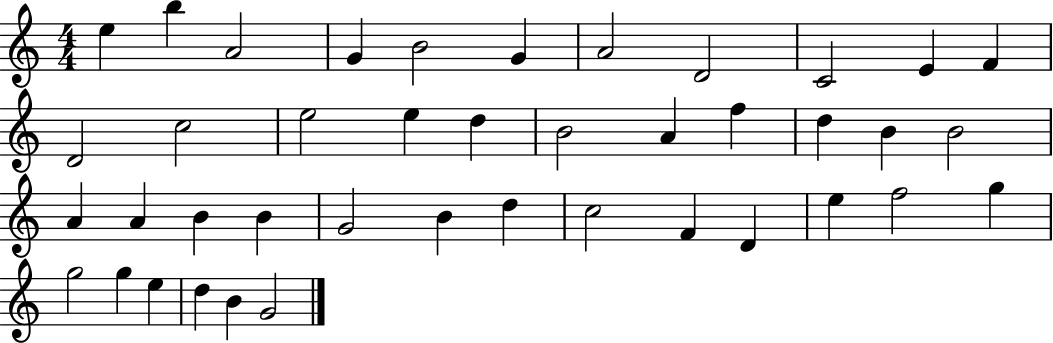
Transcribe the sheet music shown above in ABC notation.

X:1
T:
M:4/4
L:1/8
K:C
e2 b2 A4 | G2 B4 G2 | A4 D4 | C4 E2 F2 |
D4 c4 | e4 e2 d2 | B4 A2 f2 | d2 B2 B4 |
A2 A2 B2 B2 | G4 B2 d2 | c4 F2 D2 | e2 f4 g2 |
g4 g2 e2 | d2 B2 G4 |]